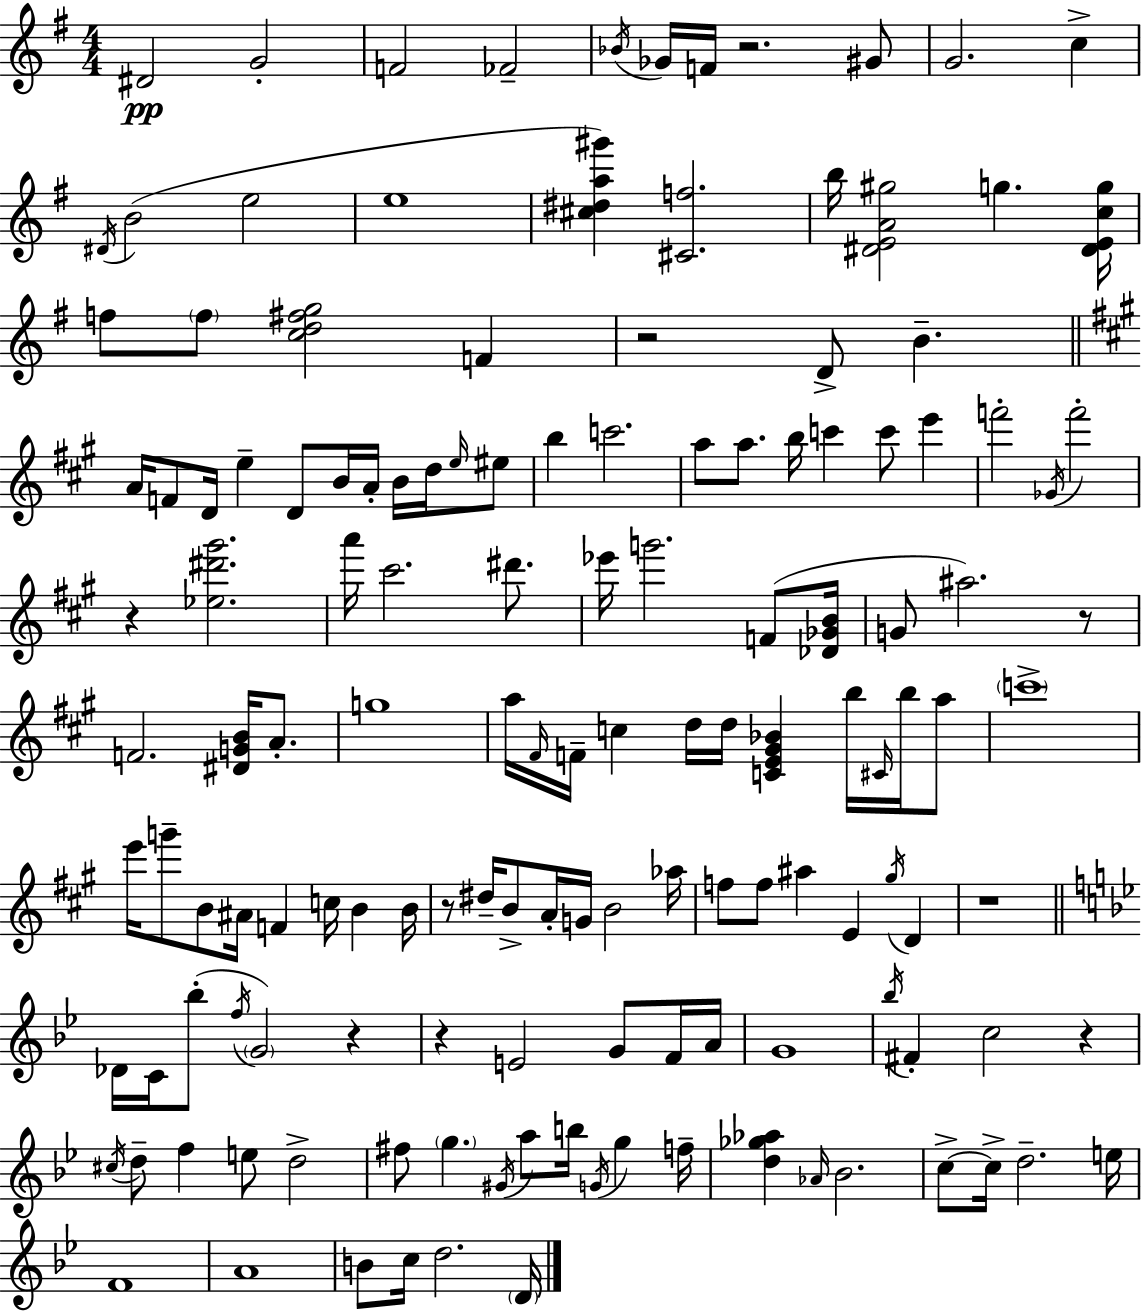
{
  \clef treble
  \numericTimeSignature
  \time 4/4
  \key g \major
  dis'2\pp g'2-. | f'2 fes'2-- | \acciaccatura { bes'16 } ges'16 f'16 r2. gis'8 | g'2. c''4-> | \break \acciaccatura { dis'16 }( b'2 e''2 | e''1 | <cis'' dis'' a'' gis'''>4) <cis' f''>2. | b''16 <dis' e' a' gis''>2 g''4. <dis' e' c'' g''>16 | \break f''8 \parenthesize f''8 <c'' d'' fis'' g''>2 f'4 | r2 d'8-> b'4.-- | \bar "||" \break \key a \major a'16 f'8 d'16 e''4-- d'8 b'16 a'16-. b'16 d''16 \grace { e''16 } eis''8 | b''4 c'''2. | a''8 a''8. b''16 c'''4 c'''8 e'''4 | f'''2-. \acciaccatura { ges'16 } f'''2-. | \break r4 <ees'' dis''' gis'''>2. | a'''16 cis'''2. dis'''8. | ees'''16 g'''2. f'8( <des' ges' b'>16 | g'8 ais''2.) r8 | \break f'2. <dis' g' b'>16 a'8.-. | g''1 | a''16 \grace { fis'16 } f'16-- c''4 d''16 d''16 <c' e' gis' bes'>4 b''16 \grace { cis'16 } b''16 a''8 | \parenthesize c'''1-> | \break e'''16 g'''8-- b'8 ais'16 f'4 c''16 b'4 b'16 | r8 dis''16-- b'8-> a'16-. g'16 b'2 aes''16 | f''8 f''8 ais''4 e'4 \acciaccatura { gis''16 } d'4 | r1 | \break \bar "||" \break \key g \minor des'16 c'16 bes''8-.( \acciaccatura { f''16 } \parenthesize g'2) r4 | r4 e'2 g'8 f'16 a'16 | g'1 | \acciaccatura { bes''16 } fis'4-. c''2 r4 | \break \acciaccatura { cis''16 } d''8-- f''4 e''8 d''2-> | fis''8 \parenthesize g''4. \acciaccatura { gis'16 } a''8 b''16 \acciaccatura { g'16 } g''4 f''16-- | <d'' ges'' aes''>4 \grace { aes'16 } bes'2. | c''8->~ c''16-> d''2.-- e''16 | \break f'1 | a'1 | b'8 c''16 d''2. \parenthesize d'16 | \bar "|."
}